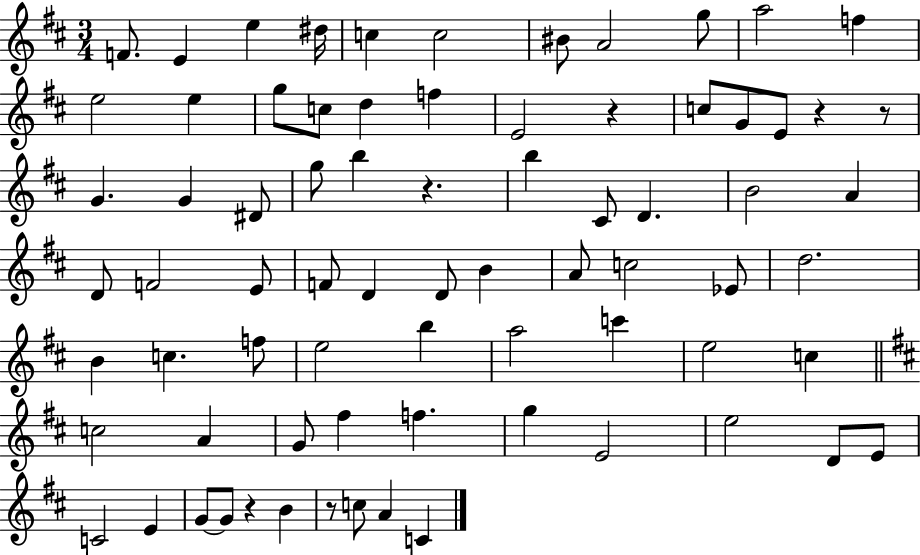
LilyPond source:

{
  \clef treble
  \numericTimeSignature
  \time 3/4
  \key d \major
  f'8. e'4 e''4 dis''16 | c''4 c''2 | bis'8 a'2 g''8 | a''2 f''4 | \break e''2 e''4 | g''8 c''8 d''4 f''4 | e'2 r4 | c''8 g'8 e'8 r4 r8 | \break g'4. g'4 dis'8 | g''8 b''4 r4. | b''4 cis'8 d'4. | b'2 a'4 | \break d'8 f'2 e'8 | f'8 d'4 d'8 b'4 | a'8 c''2 ees'8 | d''2. | \break b'4 c''4. f''8 | e''2 b''4 | a''2 c'''4 | e''2 c''4 | \break \bar "||" \break \key b \minor c''2 a'4 | g'8 fis''4 f''4. | g''4 e'2 | e''2 d'8 e'8 | \break c'2 e'4 | g'8~ g'8 r4 b'4 | r8 c''8 a'4 c'4 | \bar "|."
}